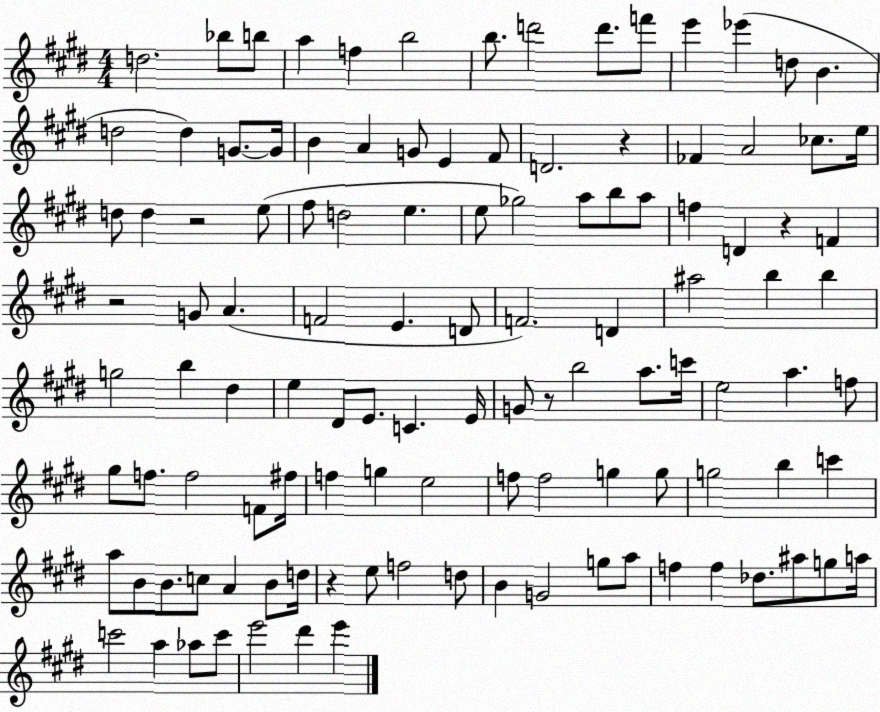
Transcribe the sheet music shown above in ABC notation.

X:1
T:
M:4/4
L:1/8
K:E
=d6 _b =b | a2 =f2 b4 | b3/2 =d'4 =d'3/2 =f' | e'2 (_e'2 =d B3 |
=d4 =d2) =G3/2- =G/2 | B2 A2 =G E2 F | =D6 z2 | _F2 A4 _c3/2 e/2 |
=d =d2 z4 (e | f =d4 e3 | e _g4) a b a | =f2 =D2 z2 =F2 |
z4 =G (A3 | =F4 E3 =D | =F6) =D2 | ^a4 b2 b2 |
=g4 b2 d2 | e2 D E3/2 =C3 E/2 | =G z b4 a3/2 =c'/2 | e4 a3 =f |
g =f3/2 =f4 =F ^f/2 | =f2 =g2 e4 | =f =f4 =g2 =g | =g4 b2 =c'2 |
a B B3/2 =c A2 B =d/2 | z2 e =f4 =d | B2 =G4 =g a | =f2 =f2 _d3/2 ^a =g =a/2 |
=c'4 a2 _a =c' | e'4 d'2 e'2 |]